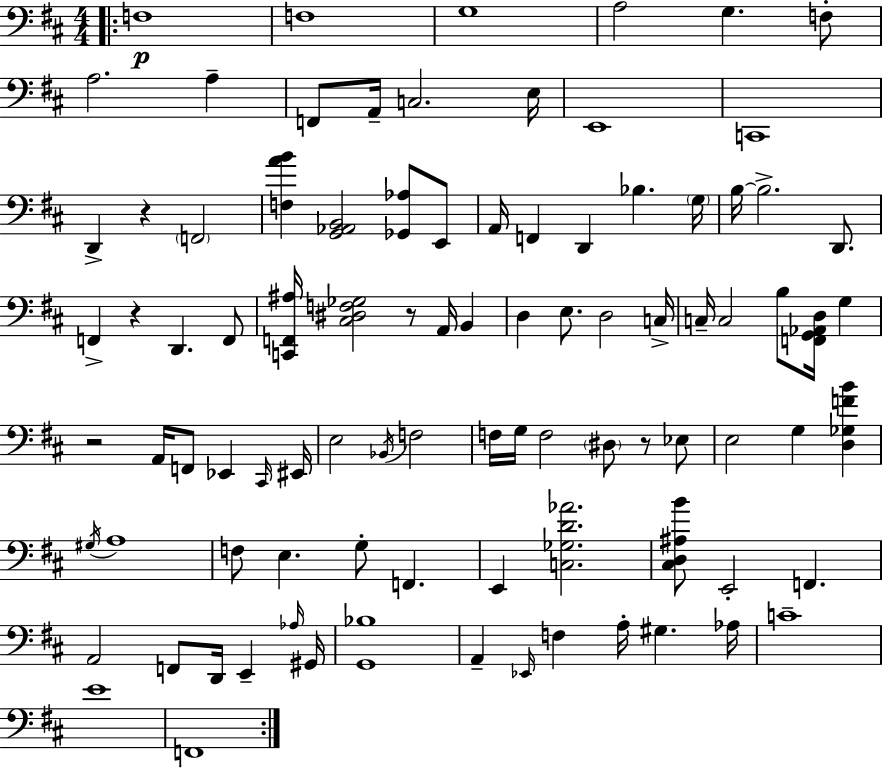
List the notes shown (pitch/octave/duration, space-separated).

F3/w F3/w G3/w A3/h G3/q. F3/e A3/h. A3/q F2/e A2/s C3/h. E3/s E2/w C2/w D2/q R/q F2/h [F3,A4,B4]/q [G2,Ab2,B2]/h [Gb2,Ab3]/e E2/e A2/s F2/q D2/q Bb3/q. G3/s B3/s B3/h. D2/e. F2/q R/q D2/q. F2/e [C2,F2,A#3]/s [C#3,D#3,F3,Gb3]/h R/e A2/s B2/q D3/q E3/e. D3/h C3/s C3/s C3/h B3/e [F2,G2,Ab2,D3]/s G3/q R/h A2/s F2/e Eb2/q {C#2/s} E#2/s E3/h {Bb2/s} F3/h F3/s G3/s F3/h D#3/e R/e Eb3/e E3/h G3/q [D3,Gb3,F4,B4]/q {G#3/s} A3/w F3/e E3/q. G3/e F2/q. E2/q [C3,Gb3,D4,Ab4]/h. [C#3,D3,A#3,B4]/e E2/h F2/q. A2/h F2/e D2/s E2/q {Ab3/s} G#2/s [G2,Bb3]/w A2/q {Eb2/s} F3/q A3/s G#3/q. Ab3/s C4/w E4/w F2/w